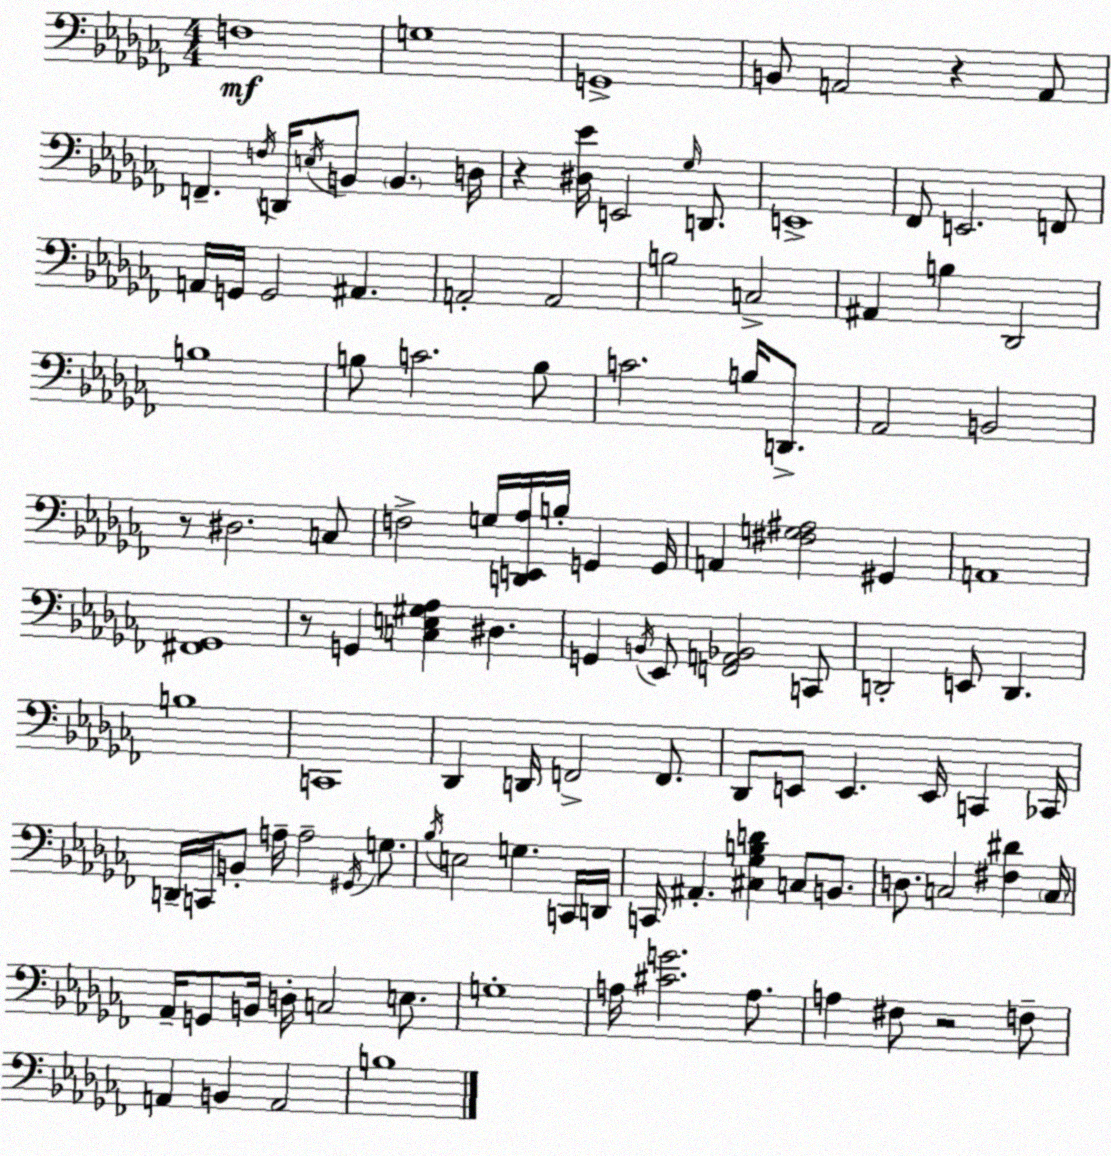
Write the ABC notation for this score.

X:1
T:
M:4/4
L:1/8
K:Abm clef=bass
!mf!=F,8 | =G,8 | !accent!=G,,8 | =B,, =A,,4 z2 =A,, |
!tenuto!=F,,3 {/=F,/2} =D,,/2 {/=E,/2} =B,, =B,,3 =D,/2 | z2 [^D,E]/2 =E,,4 {G,/2} =D,,3/2 | !accent!=E,,8 | F,, =E,,6 =F,, |
=A,,/2 =G,,/2 =G,,4 ^A,,3 | .=A,,4 =A,,4 | =B,4 !accent!=C,4 | ^A,,2 =B,2 D,,4 |
=B,8 | =B, =C6 =B, | =C6 =B,/2 !accent!=D,,3/2 | A,,4 =B,,4 |
z ^D,6 =C, | !accent!=F,4 =G,/2 [=D,,=E,,A,]/2 .=B,/2 =G,,2 =G,,/2 | =A,,2 [^F,=G,^A,]4 ^G,,2 | =A,,8 |
[^F,,G,,]8 | z =G,,2 [=C,=E,^G,A,]2 ^D,3 | =G,,2 {/=B,,/2} E,, [=F,,=A,,_B,,]4 =C,, | .=D,,4 =E,, =D,,3 |
=B,8 | =C,,8 | D,,2 =D,,/2 !accent!=F,,4 =F,,3/2 | D,, =E,, =E,,3 =E,,/2 =C,,2 _C,,/2 |
!tenuto!=D,,/2 =C,,/2 .=B,, !tenuto!=A,/2 !tenuto!=A,4 {/^G,,/2} =G,3/2 | {/B,/2} =E,4 =G,3 =C,,/2 =D,,/2 | =C,,/2 .^A,,3 [^C,G,=B,=D]2 =C, =B,,3/2 | =D,3/2 =C,4 [^F,^D]2 =C,/2 |
!tenuto!A,,/2 =G,, =B,,/2 .=D,/2 =C,4 =E,3/2 | .=G,8 | =A,/2 [^C=G]6 =A,3/2 | =A,2 ^F, z4 !tenuto!=F, |
=A,,2 =B,,2 =A,,4 | =B,8 |]